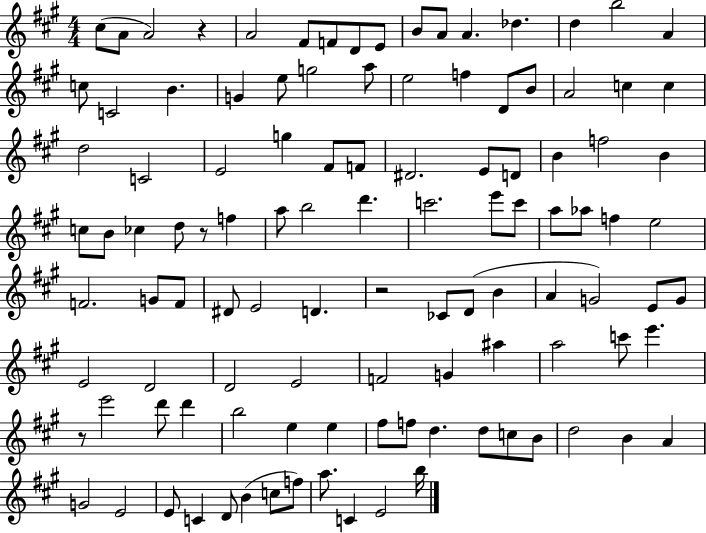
X:1
T:
M:4/4
L:1/8
K:A
(c A A4) z2 | A4 F =F D E | B A A3 _d3 | d2 b4 A2 |
=c =C4 B3 | =G2 e =g4 a | e4 =f2 D B | A4 =c2 =c2 |
d4 =C4 | E4 =g2 F =F | ^D6 E =D | B2 =f4 B2 |
=c B _c2 d z =f2 | a b4 d'3 | =c'6 e' =c' | a _a =f2 e4 |
=F6 =G =F | ^D E4 =D3 | z4 _C (D B2 | A2 =G4) E =G |
E4 D4 | D4 E4 | =F4 =G2 ^a2 | a4 =c' e'3 |
z e'4 d' d'2 | b4 e2 e2 | f =f d3 d =c B | d4 B2 A2 |
=G4 E4 | E =C2 D (B2 =c =f) | a3/2 =C2 E4 b/2 |]